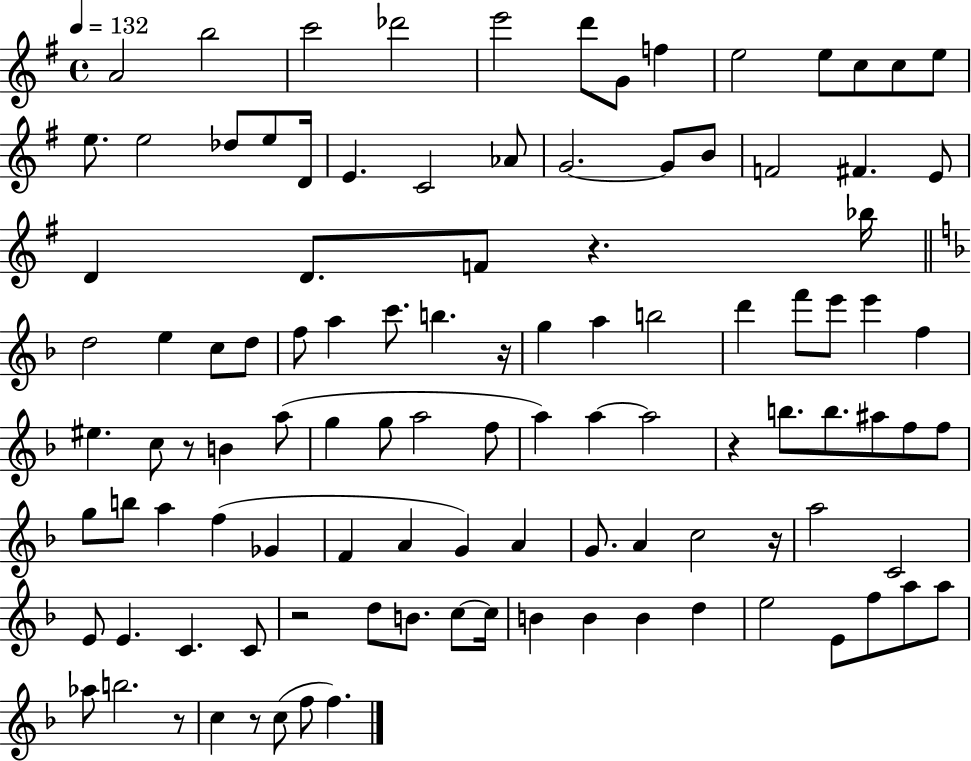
{
  \clef treble
  \time 4/4
  \defaultTimeSignature
  \key g \major
  \tempo 4 = 132
  a'2 b''2 | c'''2 des'''2 | e'''2 d'''8 g'8 f''4 | e''2 e''8 c''8 c''8 e''8 | \break e''8. e''2 des''8 e''8 d'16 | e'4. c'2 aes'8 | g'2.~ g'8 b'8 | f'2 fis'4. e'8 | \break d'4 d'8. f'8 r4. bes''16 | \bar "||" \break \key f \major d''2 e''4 c''8 d''8 | f''8 a''4 c'''8. b''4. r16 | g''4 a''4 b''2 | d'''4 f'''8 e'''8 e'''4 f''4 | \break eis''4. c''8 r8 b'4 a''8( | g''4 g''8 a''2 f''8 | a''4) a''4~ a''2 | r4 b''8. b''8. ais''8 f''8 f''8 | \break g''8 b''8 a''4 f''4( ges'4 | f'4 a'4 g'4) a'4 | g'8. a'4 c''2 r16 | a''2 c'2 | \break e'8 e'4. c'4. c'8 | r2 d''8 b'8. c''8~ c''16 | b'4 b'4 b'4 d''4 | e''2 e'8 f''8 a''8 a''8 | \break aes''8 b''2. r8 | c''4 r8 c''8( f''8 f''4.) | \bar "|."
}